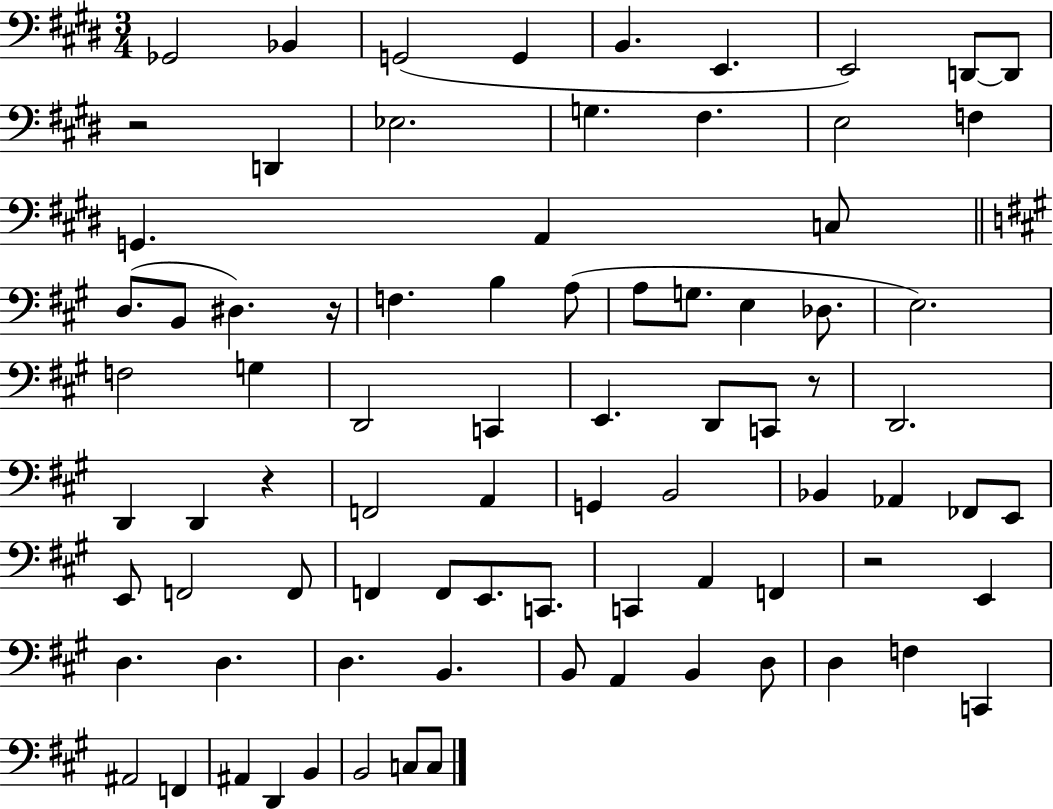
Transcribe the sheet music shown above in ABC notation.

X:1
T:
M:3/4
L:1/8
K:E clef=bass
_G,,4 _B,,2 | (=G,,4 =G,,2 | B,,3 E,,3 | E,,4) =D,,- =D,, |
z4 =D,,2 | _E,6 | =G,3 F,3 | E,4 =F,2 |
=G,,3 A,,2 =C, ||
K:A clef=bass
(D,3/2 B,, ^D,3) z/2 | =F,3 B,2 (A, | A, =G,3/2 E,2 _D,3/2 | E,6) |
=F,4 =G,2 | D,,4 =C,,2 | E,,3 D,, =C,, z | D,,6 |
D,,2 D,,2 z2 | =F,,4 A,,2 | =G,,2 B,,4 | _B,,2 _A,,2 _F,, E,, |
E,, =F,,4 =F,, | =F,,2 =F,, E,,3/2 =C,,3/2 | =C,,2 A,,2 =F,,2 | z4 E,,2 |
D,3 D,3 | D,3 B,,3 | B,, A,,2 B,,2 D, | D,2 =F,2 =C,,2 |
^A,,4 =F,,2 | ^A,,2 D,,2 B,,2 | B,,4 =C, =C, |]